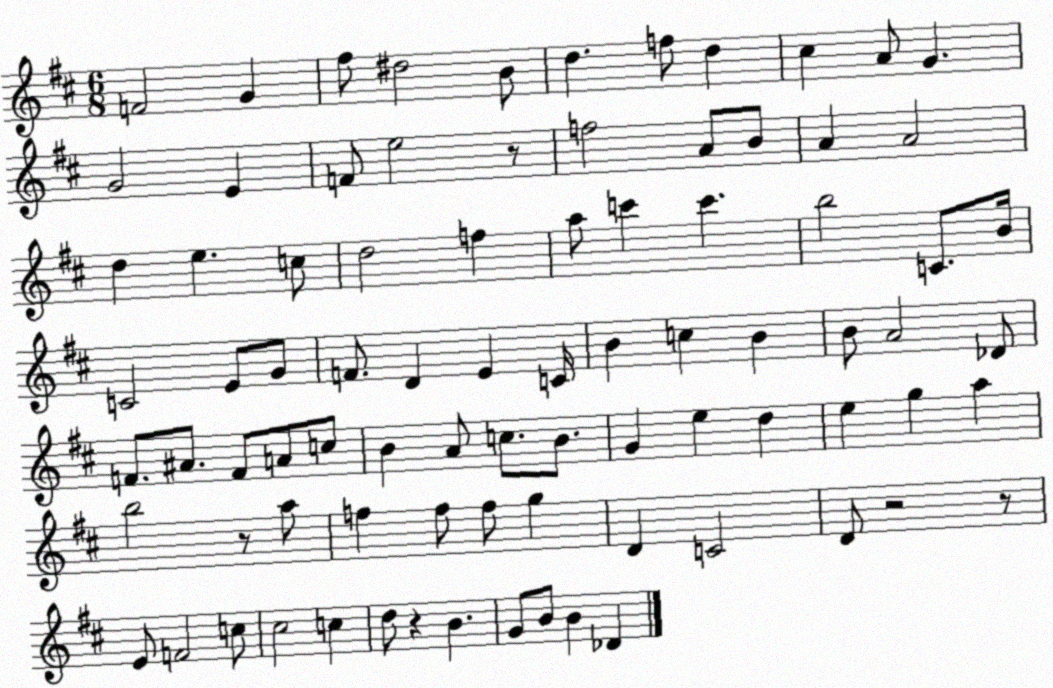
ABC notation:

X:1
T:
M:6/8
L:1/8
K:D
=F4 G2 | f ^d4 B | d3 =f d2 | c2 A G3 |
G4 E2 | =F e4 z | =f4 A B | A2 A4 |
d2 e3 =c | d4 =f2 | a =c'2 =c'3 | b4 =C3/2 B/2 |
=C4 E G | =F3/2 D2 E2 =C/2 | B2 =c2 B2 | B A4 _D |
=F3/2 ^A3/2 =F =A =c | B2 A =c3/2 B3/2 | G2 e2 d2 | e2 g2 a2 |
b4 z a | =f2 =f =f g2 | D2 =C4 | D z4 z |
E =F4 =c | c4 =c2 | d z2 B3 | G B B2 _D2 |]